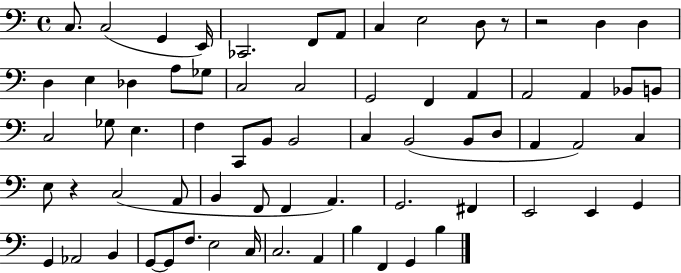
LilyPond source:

{
  \clef bass
  \time 4/4
  \defaultTimeSignature
  \key c \major
  c8. c2( g,4 e,16) | ces,2. f,8 a,8 | c4 e2 d8 r8 | r2 d4 d4 | \break d4 e4 des4 a8 ges8 | c2 c2 | g,2 f,4 a,4 | a,2 a,4 bes,8 b,8 | \break c2 ges8 e4. | f4 c,8 b,8 b,2 | c4 b,2( b,8 d8 | a,4 a,2) c4 | \break e8 r4 c2( a,8 | b,4 f,8 f,4 a,4.) | g,2. fis,4 | e,2 e,4 g,4 | \break g,4 aes,2 b,4 | g,8~ g,8 f8. e2 c16 | c2. a,4 | b4 f,4 g,4 b4 | \break \bar "|."
}